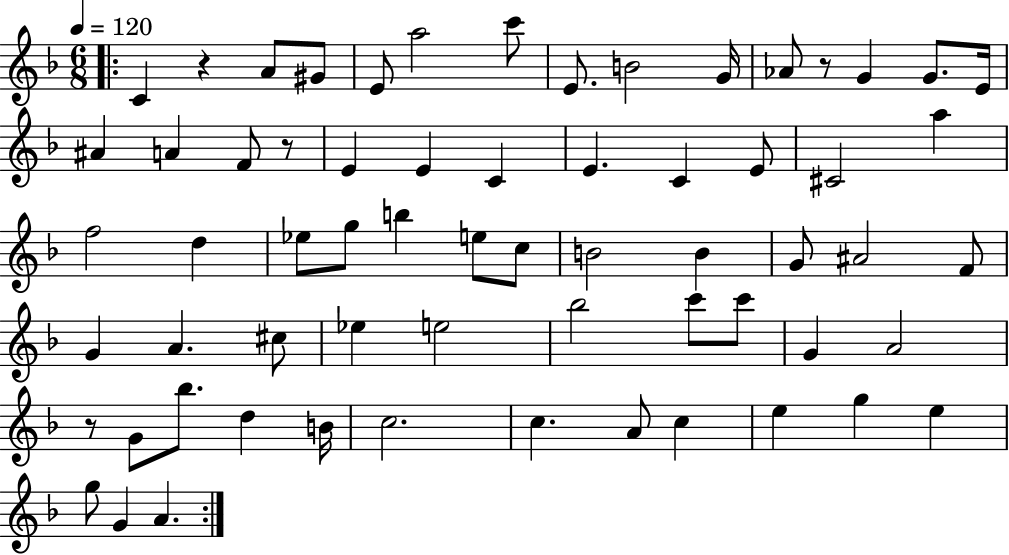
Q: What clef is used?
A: treble